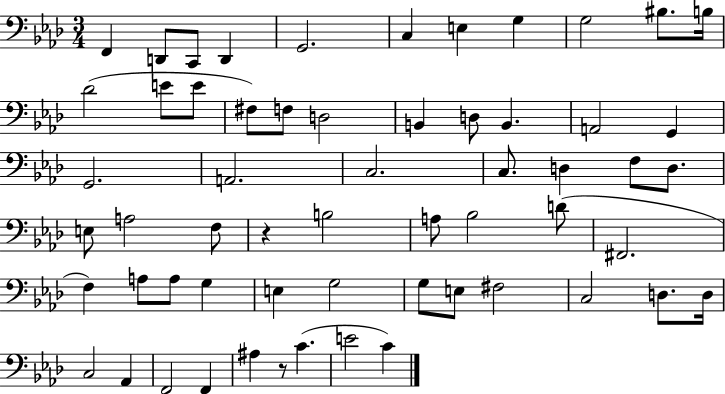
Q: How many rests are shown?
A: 2